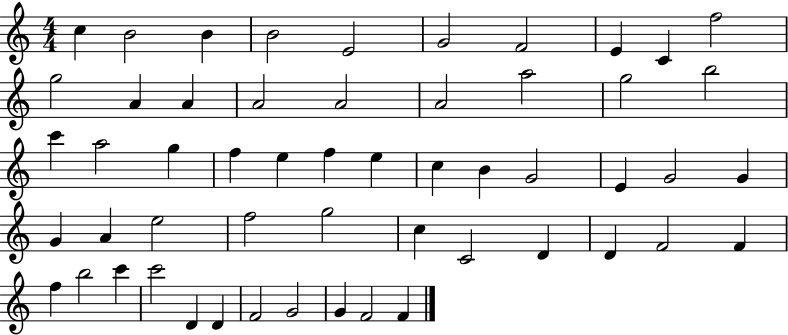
{
  \clef treble
  \numericTimeSignature
  \time 4/4
  \key c \major
  c''4 b'2 b'4 | b'2 e'2 | g'2 f'2 | e'4 c'4 f''2 | \break g''2 a'4 a'4 | a'2 a'2 | a'2 a''2 | g''2 b''2 | \break c'''4 a''2 g''4 | f''4 e''4 f''4 e''4 | c''4 b'4 g'2 | e'4 g'2 g'4 | \break g'4 a'4 e''2 | f''2 g''2 | c''4 c'2 d'4 | d'4 f'2 f'4 | \break f''4 b''2 c'''4 | c'''2 d'4 d'4 | f'2 g'2 | g'4 f'2 f'4 | \break \bar "|."
}